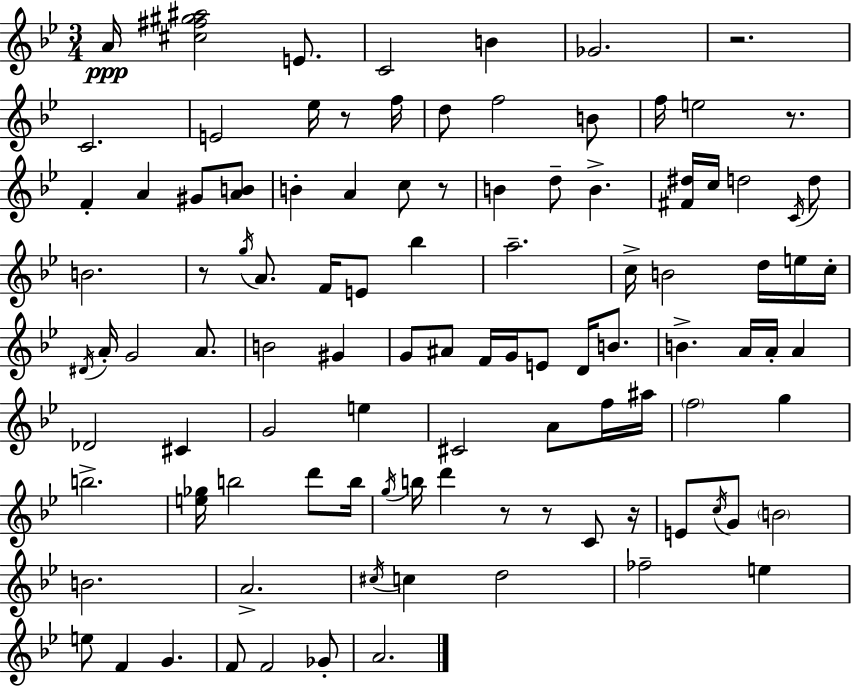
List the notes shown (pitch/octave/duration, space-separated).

A4/s [C#5,F#5,G#5,A#5]/h E4/e. C4/h B4/q Gb4/h. R/h. C4/h. E4/h Eb5/s R/e F5/s D5/e F5/h B4/e F5/s E5/h R/e. F4/q A4/q G#4/e [A4,B4]/e B4/q A4/q C5/e R/e B4/q D5/e B4/q. [F#4,D#5]/s C5/s D5/h {C4/s} D5/e B4/h. R/e {G5/s} A4/e. F4/s E4/e Bb5/q A5/h. C5/s B4/h D5/s E5/s C5/s {D#4/s} A4/s G4/h A4/e. B4/h G#4/q G4/e A#4/e F4/s G4/s E4/e D4/s B4/e. B4/q. A4/s A4/s A4/q Db4/h C#4/q G4/h E5/q C#4/h A4/e F5/s A#5/s F5/h G5/q B5/h. [E5,Gb5]/s B5/h D6/e B5/s {G5/s} B5/s D6/q R/e R/e C4/e R/s E4/e {C5/s} G4/e B4/h B4/h. A4/h. {C#5/s} C5/q D5/h Fb5/h E5/q E5/e F4/q G4/q. F4/e F4/h Gb4/e A4/h.